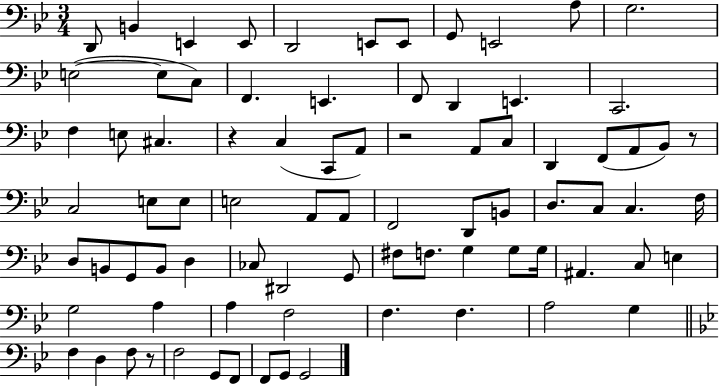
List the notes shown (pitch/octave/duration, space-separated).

D2/e B2/q E2/q E2/e D2/h E2/e E2/e G2/e E2/h A3/e G3/h. E3/h E3/e C3/e F2/q. E2/q. F2/e D2/q E2/q. C2/h. F3/q E3/e C#3/q. R/q C3/q C2/e A2/e R/h A2/e C3/e D2/q F2/e A2/e Bb2/e R/e C3/h E3/e E3/e E3/h A2/e A2/e F2/h D2/e B2/e D3/e. C3/e C3/q. F3/s D3/e B2/e G2/e B2/e D3/q Cb3/e D#2/h G2/e F#3/e F3/e. G3/q G3/e G3/s A#2/q. C3/e E3/q G3/h A3/q A3/q F3/h F3/q. F3/q. A3/h G3/q F3/q D3/q F3/e R/e F3/h G2/e F2/e F2/e G2/e G2/h